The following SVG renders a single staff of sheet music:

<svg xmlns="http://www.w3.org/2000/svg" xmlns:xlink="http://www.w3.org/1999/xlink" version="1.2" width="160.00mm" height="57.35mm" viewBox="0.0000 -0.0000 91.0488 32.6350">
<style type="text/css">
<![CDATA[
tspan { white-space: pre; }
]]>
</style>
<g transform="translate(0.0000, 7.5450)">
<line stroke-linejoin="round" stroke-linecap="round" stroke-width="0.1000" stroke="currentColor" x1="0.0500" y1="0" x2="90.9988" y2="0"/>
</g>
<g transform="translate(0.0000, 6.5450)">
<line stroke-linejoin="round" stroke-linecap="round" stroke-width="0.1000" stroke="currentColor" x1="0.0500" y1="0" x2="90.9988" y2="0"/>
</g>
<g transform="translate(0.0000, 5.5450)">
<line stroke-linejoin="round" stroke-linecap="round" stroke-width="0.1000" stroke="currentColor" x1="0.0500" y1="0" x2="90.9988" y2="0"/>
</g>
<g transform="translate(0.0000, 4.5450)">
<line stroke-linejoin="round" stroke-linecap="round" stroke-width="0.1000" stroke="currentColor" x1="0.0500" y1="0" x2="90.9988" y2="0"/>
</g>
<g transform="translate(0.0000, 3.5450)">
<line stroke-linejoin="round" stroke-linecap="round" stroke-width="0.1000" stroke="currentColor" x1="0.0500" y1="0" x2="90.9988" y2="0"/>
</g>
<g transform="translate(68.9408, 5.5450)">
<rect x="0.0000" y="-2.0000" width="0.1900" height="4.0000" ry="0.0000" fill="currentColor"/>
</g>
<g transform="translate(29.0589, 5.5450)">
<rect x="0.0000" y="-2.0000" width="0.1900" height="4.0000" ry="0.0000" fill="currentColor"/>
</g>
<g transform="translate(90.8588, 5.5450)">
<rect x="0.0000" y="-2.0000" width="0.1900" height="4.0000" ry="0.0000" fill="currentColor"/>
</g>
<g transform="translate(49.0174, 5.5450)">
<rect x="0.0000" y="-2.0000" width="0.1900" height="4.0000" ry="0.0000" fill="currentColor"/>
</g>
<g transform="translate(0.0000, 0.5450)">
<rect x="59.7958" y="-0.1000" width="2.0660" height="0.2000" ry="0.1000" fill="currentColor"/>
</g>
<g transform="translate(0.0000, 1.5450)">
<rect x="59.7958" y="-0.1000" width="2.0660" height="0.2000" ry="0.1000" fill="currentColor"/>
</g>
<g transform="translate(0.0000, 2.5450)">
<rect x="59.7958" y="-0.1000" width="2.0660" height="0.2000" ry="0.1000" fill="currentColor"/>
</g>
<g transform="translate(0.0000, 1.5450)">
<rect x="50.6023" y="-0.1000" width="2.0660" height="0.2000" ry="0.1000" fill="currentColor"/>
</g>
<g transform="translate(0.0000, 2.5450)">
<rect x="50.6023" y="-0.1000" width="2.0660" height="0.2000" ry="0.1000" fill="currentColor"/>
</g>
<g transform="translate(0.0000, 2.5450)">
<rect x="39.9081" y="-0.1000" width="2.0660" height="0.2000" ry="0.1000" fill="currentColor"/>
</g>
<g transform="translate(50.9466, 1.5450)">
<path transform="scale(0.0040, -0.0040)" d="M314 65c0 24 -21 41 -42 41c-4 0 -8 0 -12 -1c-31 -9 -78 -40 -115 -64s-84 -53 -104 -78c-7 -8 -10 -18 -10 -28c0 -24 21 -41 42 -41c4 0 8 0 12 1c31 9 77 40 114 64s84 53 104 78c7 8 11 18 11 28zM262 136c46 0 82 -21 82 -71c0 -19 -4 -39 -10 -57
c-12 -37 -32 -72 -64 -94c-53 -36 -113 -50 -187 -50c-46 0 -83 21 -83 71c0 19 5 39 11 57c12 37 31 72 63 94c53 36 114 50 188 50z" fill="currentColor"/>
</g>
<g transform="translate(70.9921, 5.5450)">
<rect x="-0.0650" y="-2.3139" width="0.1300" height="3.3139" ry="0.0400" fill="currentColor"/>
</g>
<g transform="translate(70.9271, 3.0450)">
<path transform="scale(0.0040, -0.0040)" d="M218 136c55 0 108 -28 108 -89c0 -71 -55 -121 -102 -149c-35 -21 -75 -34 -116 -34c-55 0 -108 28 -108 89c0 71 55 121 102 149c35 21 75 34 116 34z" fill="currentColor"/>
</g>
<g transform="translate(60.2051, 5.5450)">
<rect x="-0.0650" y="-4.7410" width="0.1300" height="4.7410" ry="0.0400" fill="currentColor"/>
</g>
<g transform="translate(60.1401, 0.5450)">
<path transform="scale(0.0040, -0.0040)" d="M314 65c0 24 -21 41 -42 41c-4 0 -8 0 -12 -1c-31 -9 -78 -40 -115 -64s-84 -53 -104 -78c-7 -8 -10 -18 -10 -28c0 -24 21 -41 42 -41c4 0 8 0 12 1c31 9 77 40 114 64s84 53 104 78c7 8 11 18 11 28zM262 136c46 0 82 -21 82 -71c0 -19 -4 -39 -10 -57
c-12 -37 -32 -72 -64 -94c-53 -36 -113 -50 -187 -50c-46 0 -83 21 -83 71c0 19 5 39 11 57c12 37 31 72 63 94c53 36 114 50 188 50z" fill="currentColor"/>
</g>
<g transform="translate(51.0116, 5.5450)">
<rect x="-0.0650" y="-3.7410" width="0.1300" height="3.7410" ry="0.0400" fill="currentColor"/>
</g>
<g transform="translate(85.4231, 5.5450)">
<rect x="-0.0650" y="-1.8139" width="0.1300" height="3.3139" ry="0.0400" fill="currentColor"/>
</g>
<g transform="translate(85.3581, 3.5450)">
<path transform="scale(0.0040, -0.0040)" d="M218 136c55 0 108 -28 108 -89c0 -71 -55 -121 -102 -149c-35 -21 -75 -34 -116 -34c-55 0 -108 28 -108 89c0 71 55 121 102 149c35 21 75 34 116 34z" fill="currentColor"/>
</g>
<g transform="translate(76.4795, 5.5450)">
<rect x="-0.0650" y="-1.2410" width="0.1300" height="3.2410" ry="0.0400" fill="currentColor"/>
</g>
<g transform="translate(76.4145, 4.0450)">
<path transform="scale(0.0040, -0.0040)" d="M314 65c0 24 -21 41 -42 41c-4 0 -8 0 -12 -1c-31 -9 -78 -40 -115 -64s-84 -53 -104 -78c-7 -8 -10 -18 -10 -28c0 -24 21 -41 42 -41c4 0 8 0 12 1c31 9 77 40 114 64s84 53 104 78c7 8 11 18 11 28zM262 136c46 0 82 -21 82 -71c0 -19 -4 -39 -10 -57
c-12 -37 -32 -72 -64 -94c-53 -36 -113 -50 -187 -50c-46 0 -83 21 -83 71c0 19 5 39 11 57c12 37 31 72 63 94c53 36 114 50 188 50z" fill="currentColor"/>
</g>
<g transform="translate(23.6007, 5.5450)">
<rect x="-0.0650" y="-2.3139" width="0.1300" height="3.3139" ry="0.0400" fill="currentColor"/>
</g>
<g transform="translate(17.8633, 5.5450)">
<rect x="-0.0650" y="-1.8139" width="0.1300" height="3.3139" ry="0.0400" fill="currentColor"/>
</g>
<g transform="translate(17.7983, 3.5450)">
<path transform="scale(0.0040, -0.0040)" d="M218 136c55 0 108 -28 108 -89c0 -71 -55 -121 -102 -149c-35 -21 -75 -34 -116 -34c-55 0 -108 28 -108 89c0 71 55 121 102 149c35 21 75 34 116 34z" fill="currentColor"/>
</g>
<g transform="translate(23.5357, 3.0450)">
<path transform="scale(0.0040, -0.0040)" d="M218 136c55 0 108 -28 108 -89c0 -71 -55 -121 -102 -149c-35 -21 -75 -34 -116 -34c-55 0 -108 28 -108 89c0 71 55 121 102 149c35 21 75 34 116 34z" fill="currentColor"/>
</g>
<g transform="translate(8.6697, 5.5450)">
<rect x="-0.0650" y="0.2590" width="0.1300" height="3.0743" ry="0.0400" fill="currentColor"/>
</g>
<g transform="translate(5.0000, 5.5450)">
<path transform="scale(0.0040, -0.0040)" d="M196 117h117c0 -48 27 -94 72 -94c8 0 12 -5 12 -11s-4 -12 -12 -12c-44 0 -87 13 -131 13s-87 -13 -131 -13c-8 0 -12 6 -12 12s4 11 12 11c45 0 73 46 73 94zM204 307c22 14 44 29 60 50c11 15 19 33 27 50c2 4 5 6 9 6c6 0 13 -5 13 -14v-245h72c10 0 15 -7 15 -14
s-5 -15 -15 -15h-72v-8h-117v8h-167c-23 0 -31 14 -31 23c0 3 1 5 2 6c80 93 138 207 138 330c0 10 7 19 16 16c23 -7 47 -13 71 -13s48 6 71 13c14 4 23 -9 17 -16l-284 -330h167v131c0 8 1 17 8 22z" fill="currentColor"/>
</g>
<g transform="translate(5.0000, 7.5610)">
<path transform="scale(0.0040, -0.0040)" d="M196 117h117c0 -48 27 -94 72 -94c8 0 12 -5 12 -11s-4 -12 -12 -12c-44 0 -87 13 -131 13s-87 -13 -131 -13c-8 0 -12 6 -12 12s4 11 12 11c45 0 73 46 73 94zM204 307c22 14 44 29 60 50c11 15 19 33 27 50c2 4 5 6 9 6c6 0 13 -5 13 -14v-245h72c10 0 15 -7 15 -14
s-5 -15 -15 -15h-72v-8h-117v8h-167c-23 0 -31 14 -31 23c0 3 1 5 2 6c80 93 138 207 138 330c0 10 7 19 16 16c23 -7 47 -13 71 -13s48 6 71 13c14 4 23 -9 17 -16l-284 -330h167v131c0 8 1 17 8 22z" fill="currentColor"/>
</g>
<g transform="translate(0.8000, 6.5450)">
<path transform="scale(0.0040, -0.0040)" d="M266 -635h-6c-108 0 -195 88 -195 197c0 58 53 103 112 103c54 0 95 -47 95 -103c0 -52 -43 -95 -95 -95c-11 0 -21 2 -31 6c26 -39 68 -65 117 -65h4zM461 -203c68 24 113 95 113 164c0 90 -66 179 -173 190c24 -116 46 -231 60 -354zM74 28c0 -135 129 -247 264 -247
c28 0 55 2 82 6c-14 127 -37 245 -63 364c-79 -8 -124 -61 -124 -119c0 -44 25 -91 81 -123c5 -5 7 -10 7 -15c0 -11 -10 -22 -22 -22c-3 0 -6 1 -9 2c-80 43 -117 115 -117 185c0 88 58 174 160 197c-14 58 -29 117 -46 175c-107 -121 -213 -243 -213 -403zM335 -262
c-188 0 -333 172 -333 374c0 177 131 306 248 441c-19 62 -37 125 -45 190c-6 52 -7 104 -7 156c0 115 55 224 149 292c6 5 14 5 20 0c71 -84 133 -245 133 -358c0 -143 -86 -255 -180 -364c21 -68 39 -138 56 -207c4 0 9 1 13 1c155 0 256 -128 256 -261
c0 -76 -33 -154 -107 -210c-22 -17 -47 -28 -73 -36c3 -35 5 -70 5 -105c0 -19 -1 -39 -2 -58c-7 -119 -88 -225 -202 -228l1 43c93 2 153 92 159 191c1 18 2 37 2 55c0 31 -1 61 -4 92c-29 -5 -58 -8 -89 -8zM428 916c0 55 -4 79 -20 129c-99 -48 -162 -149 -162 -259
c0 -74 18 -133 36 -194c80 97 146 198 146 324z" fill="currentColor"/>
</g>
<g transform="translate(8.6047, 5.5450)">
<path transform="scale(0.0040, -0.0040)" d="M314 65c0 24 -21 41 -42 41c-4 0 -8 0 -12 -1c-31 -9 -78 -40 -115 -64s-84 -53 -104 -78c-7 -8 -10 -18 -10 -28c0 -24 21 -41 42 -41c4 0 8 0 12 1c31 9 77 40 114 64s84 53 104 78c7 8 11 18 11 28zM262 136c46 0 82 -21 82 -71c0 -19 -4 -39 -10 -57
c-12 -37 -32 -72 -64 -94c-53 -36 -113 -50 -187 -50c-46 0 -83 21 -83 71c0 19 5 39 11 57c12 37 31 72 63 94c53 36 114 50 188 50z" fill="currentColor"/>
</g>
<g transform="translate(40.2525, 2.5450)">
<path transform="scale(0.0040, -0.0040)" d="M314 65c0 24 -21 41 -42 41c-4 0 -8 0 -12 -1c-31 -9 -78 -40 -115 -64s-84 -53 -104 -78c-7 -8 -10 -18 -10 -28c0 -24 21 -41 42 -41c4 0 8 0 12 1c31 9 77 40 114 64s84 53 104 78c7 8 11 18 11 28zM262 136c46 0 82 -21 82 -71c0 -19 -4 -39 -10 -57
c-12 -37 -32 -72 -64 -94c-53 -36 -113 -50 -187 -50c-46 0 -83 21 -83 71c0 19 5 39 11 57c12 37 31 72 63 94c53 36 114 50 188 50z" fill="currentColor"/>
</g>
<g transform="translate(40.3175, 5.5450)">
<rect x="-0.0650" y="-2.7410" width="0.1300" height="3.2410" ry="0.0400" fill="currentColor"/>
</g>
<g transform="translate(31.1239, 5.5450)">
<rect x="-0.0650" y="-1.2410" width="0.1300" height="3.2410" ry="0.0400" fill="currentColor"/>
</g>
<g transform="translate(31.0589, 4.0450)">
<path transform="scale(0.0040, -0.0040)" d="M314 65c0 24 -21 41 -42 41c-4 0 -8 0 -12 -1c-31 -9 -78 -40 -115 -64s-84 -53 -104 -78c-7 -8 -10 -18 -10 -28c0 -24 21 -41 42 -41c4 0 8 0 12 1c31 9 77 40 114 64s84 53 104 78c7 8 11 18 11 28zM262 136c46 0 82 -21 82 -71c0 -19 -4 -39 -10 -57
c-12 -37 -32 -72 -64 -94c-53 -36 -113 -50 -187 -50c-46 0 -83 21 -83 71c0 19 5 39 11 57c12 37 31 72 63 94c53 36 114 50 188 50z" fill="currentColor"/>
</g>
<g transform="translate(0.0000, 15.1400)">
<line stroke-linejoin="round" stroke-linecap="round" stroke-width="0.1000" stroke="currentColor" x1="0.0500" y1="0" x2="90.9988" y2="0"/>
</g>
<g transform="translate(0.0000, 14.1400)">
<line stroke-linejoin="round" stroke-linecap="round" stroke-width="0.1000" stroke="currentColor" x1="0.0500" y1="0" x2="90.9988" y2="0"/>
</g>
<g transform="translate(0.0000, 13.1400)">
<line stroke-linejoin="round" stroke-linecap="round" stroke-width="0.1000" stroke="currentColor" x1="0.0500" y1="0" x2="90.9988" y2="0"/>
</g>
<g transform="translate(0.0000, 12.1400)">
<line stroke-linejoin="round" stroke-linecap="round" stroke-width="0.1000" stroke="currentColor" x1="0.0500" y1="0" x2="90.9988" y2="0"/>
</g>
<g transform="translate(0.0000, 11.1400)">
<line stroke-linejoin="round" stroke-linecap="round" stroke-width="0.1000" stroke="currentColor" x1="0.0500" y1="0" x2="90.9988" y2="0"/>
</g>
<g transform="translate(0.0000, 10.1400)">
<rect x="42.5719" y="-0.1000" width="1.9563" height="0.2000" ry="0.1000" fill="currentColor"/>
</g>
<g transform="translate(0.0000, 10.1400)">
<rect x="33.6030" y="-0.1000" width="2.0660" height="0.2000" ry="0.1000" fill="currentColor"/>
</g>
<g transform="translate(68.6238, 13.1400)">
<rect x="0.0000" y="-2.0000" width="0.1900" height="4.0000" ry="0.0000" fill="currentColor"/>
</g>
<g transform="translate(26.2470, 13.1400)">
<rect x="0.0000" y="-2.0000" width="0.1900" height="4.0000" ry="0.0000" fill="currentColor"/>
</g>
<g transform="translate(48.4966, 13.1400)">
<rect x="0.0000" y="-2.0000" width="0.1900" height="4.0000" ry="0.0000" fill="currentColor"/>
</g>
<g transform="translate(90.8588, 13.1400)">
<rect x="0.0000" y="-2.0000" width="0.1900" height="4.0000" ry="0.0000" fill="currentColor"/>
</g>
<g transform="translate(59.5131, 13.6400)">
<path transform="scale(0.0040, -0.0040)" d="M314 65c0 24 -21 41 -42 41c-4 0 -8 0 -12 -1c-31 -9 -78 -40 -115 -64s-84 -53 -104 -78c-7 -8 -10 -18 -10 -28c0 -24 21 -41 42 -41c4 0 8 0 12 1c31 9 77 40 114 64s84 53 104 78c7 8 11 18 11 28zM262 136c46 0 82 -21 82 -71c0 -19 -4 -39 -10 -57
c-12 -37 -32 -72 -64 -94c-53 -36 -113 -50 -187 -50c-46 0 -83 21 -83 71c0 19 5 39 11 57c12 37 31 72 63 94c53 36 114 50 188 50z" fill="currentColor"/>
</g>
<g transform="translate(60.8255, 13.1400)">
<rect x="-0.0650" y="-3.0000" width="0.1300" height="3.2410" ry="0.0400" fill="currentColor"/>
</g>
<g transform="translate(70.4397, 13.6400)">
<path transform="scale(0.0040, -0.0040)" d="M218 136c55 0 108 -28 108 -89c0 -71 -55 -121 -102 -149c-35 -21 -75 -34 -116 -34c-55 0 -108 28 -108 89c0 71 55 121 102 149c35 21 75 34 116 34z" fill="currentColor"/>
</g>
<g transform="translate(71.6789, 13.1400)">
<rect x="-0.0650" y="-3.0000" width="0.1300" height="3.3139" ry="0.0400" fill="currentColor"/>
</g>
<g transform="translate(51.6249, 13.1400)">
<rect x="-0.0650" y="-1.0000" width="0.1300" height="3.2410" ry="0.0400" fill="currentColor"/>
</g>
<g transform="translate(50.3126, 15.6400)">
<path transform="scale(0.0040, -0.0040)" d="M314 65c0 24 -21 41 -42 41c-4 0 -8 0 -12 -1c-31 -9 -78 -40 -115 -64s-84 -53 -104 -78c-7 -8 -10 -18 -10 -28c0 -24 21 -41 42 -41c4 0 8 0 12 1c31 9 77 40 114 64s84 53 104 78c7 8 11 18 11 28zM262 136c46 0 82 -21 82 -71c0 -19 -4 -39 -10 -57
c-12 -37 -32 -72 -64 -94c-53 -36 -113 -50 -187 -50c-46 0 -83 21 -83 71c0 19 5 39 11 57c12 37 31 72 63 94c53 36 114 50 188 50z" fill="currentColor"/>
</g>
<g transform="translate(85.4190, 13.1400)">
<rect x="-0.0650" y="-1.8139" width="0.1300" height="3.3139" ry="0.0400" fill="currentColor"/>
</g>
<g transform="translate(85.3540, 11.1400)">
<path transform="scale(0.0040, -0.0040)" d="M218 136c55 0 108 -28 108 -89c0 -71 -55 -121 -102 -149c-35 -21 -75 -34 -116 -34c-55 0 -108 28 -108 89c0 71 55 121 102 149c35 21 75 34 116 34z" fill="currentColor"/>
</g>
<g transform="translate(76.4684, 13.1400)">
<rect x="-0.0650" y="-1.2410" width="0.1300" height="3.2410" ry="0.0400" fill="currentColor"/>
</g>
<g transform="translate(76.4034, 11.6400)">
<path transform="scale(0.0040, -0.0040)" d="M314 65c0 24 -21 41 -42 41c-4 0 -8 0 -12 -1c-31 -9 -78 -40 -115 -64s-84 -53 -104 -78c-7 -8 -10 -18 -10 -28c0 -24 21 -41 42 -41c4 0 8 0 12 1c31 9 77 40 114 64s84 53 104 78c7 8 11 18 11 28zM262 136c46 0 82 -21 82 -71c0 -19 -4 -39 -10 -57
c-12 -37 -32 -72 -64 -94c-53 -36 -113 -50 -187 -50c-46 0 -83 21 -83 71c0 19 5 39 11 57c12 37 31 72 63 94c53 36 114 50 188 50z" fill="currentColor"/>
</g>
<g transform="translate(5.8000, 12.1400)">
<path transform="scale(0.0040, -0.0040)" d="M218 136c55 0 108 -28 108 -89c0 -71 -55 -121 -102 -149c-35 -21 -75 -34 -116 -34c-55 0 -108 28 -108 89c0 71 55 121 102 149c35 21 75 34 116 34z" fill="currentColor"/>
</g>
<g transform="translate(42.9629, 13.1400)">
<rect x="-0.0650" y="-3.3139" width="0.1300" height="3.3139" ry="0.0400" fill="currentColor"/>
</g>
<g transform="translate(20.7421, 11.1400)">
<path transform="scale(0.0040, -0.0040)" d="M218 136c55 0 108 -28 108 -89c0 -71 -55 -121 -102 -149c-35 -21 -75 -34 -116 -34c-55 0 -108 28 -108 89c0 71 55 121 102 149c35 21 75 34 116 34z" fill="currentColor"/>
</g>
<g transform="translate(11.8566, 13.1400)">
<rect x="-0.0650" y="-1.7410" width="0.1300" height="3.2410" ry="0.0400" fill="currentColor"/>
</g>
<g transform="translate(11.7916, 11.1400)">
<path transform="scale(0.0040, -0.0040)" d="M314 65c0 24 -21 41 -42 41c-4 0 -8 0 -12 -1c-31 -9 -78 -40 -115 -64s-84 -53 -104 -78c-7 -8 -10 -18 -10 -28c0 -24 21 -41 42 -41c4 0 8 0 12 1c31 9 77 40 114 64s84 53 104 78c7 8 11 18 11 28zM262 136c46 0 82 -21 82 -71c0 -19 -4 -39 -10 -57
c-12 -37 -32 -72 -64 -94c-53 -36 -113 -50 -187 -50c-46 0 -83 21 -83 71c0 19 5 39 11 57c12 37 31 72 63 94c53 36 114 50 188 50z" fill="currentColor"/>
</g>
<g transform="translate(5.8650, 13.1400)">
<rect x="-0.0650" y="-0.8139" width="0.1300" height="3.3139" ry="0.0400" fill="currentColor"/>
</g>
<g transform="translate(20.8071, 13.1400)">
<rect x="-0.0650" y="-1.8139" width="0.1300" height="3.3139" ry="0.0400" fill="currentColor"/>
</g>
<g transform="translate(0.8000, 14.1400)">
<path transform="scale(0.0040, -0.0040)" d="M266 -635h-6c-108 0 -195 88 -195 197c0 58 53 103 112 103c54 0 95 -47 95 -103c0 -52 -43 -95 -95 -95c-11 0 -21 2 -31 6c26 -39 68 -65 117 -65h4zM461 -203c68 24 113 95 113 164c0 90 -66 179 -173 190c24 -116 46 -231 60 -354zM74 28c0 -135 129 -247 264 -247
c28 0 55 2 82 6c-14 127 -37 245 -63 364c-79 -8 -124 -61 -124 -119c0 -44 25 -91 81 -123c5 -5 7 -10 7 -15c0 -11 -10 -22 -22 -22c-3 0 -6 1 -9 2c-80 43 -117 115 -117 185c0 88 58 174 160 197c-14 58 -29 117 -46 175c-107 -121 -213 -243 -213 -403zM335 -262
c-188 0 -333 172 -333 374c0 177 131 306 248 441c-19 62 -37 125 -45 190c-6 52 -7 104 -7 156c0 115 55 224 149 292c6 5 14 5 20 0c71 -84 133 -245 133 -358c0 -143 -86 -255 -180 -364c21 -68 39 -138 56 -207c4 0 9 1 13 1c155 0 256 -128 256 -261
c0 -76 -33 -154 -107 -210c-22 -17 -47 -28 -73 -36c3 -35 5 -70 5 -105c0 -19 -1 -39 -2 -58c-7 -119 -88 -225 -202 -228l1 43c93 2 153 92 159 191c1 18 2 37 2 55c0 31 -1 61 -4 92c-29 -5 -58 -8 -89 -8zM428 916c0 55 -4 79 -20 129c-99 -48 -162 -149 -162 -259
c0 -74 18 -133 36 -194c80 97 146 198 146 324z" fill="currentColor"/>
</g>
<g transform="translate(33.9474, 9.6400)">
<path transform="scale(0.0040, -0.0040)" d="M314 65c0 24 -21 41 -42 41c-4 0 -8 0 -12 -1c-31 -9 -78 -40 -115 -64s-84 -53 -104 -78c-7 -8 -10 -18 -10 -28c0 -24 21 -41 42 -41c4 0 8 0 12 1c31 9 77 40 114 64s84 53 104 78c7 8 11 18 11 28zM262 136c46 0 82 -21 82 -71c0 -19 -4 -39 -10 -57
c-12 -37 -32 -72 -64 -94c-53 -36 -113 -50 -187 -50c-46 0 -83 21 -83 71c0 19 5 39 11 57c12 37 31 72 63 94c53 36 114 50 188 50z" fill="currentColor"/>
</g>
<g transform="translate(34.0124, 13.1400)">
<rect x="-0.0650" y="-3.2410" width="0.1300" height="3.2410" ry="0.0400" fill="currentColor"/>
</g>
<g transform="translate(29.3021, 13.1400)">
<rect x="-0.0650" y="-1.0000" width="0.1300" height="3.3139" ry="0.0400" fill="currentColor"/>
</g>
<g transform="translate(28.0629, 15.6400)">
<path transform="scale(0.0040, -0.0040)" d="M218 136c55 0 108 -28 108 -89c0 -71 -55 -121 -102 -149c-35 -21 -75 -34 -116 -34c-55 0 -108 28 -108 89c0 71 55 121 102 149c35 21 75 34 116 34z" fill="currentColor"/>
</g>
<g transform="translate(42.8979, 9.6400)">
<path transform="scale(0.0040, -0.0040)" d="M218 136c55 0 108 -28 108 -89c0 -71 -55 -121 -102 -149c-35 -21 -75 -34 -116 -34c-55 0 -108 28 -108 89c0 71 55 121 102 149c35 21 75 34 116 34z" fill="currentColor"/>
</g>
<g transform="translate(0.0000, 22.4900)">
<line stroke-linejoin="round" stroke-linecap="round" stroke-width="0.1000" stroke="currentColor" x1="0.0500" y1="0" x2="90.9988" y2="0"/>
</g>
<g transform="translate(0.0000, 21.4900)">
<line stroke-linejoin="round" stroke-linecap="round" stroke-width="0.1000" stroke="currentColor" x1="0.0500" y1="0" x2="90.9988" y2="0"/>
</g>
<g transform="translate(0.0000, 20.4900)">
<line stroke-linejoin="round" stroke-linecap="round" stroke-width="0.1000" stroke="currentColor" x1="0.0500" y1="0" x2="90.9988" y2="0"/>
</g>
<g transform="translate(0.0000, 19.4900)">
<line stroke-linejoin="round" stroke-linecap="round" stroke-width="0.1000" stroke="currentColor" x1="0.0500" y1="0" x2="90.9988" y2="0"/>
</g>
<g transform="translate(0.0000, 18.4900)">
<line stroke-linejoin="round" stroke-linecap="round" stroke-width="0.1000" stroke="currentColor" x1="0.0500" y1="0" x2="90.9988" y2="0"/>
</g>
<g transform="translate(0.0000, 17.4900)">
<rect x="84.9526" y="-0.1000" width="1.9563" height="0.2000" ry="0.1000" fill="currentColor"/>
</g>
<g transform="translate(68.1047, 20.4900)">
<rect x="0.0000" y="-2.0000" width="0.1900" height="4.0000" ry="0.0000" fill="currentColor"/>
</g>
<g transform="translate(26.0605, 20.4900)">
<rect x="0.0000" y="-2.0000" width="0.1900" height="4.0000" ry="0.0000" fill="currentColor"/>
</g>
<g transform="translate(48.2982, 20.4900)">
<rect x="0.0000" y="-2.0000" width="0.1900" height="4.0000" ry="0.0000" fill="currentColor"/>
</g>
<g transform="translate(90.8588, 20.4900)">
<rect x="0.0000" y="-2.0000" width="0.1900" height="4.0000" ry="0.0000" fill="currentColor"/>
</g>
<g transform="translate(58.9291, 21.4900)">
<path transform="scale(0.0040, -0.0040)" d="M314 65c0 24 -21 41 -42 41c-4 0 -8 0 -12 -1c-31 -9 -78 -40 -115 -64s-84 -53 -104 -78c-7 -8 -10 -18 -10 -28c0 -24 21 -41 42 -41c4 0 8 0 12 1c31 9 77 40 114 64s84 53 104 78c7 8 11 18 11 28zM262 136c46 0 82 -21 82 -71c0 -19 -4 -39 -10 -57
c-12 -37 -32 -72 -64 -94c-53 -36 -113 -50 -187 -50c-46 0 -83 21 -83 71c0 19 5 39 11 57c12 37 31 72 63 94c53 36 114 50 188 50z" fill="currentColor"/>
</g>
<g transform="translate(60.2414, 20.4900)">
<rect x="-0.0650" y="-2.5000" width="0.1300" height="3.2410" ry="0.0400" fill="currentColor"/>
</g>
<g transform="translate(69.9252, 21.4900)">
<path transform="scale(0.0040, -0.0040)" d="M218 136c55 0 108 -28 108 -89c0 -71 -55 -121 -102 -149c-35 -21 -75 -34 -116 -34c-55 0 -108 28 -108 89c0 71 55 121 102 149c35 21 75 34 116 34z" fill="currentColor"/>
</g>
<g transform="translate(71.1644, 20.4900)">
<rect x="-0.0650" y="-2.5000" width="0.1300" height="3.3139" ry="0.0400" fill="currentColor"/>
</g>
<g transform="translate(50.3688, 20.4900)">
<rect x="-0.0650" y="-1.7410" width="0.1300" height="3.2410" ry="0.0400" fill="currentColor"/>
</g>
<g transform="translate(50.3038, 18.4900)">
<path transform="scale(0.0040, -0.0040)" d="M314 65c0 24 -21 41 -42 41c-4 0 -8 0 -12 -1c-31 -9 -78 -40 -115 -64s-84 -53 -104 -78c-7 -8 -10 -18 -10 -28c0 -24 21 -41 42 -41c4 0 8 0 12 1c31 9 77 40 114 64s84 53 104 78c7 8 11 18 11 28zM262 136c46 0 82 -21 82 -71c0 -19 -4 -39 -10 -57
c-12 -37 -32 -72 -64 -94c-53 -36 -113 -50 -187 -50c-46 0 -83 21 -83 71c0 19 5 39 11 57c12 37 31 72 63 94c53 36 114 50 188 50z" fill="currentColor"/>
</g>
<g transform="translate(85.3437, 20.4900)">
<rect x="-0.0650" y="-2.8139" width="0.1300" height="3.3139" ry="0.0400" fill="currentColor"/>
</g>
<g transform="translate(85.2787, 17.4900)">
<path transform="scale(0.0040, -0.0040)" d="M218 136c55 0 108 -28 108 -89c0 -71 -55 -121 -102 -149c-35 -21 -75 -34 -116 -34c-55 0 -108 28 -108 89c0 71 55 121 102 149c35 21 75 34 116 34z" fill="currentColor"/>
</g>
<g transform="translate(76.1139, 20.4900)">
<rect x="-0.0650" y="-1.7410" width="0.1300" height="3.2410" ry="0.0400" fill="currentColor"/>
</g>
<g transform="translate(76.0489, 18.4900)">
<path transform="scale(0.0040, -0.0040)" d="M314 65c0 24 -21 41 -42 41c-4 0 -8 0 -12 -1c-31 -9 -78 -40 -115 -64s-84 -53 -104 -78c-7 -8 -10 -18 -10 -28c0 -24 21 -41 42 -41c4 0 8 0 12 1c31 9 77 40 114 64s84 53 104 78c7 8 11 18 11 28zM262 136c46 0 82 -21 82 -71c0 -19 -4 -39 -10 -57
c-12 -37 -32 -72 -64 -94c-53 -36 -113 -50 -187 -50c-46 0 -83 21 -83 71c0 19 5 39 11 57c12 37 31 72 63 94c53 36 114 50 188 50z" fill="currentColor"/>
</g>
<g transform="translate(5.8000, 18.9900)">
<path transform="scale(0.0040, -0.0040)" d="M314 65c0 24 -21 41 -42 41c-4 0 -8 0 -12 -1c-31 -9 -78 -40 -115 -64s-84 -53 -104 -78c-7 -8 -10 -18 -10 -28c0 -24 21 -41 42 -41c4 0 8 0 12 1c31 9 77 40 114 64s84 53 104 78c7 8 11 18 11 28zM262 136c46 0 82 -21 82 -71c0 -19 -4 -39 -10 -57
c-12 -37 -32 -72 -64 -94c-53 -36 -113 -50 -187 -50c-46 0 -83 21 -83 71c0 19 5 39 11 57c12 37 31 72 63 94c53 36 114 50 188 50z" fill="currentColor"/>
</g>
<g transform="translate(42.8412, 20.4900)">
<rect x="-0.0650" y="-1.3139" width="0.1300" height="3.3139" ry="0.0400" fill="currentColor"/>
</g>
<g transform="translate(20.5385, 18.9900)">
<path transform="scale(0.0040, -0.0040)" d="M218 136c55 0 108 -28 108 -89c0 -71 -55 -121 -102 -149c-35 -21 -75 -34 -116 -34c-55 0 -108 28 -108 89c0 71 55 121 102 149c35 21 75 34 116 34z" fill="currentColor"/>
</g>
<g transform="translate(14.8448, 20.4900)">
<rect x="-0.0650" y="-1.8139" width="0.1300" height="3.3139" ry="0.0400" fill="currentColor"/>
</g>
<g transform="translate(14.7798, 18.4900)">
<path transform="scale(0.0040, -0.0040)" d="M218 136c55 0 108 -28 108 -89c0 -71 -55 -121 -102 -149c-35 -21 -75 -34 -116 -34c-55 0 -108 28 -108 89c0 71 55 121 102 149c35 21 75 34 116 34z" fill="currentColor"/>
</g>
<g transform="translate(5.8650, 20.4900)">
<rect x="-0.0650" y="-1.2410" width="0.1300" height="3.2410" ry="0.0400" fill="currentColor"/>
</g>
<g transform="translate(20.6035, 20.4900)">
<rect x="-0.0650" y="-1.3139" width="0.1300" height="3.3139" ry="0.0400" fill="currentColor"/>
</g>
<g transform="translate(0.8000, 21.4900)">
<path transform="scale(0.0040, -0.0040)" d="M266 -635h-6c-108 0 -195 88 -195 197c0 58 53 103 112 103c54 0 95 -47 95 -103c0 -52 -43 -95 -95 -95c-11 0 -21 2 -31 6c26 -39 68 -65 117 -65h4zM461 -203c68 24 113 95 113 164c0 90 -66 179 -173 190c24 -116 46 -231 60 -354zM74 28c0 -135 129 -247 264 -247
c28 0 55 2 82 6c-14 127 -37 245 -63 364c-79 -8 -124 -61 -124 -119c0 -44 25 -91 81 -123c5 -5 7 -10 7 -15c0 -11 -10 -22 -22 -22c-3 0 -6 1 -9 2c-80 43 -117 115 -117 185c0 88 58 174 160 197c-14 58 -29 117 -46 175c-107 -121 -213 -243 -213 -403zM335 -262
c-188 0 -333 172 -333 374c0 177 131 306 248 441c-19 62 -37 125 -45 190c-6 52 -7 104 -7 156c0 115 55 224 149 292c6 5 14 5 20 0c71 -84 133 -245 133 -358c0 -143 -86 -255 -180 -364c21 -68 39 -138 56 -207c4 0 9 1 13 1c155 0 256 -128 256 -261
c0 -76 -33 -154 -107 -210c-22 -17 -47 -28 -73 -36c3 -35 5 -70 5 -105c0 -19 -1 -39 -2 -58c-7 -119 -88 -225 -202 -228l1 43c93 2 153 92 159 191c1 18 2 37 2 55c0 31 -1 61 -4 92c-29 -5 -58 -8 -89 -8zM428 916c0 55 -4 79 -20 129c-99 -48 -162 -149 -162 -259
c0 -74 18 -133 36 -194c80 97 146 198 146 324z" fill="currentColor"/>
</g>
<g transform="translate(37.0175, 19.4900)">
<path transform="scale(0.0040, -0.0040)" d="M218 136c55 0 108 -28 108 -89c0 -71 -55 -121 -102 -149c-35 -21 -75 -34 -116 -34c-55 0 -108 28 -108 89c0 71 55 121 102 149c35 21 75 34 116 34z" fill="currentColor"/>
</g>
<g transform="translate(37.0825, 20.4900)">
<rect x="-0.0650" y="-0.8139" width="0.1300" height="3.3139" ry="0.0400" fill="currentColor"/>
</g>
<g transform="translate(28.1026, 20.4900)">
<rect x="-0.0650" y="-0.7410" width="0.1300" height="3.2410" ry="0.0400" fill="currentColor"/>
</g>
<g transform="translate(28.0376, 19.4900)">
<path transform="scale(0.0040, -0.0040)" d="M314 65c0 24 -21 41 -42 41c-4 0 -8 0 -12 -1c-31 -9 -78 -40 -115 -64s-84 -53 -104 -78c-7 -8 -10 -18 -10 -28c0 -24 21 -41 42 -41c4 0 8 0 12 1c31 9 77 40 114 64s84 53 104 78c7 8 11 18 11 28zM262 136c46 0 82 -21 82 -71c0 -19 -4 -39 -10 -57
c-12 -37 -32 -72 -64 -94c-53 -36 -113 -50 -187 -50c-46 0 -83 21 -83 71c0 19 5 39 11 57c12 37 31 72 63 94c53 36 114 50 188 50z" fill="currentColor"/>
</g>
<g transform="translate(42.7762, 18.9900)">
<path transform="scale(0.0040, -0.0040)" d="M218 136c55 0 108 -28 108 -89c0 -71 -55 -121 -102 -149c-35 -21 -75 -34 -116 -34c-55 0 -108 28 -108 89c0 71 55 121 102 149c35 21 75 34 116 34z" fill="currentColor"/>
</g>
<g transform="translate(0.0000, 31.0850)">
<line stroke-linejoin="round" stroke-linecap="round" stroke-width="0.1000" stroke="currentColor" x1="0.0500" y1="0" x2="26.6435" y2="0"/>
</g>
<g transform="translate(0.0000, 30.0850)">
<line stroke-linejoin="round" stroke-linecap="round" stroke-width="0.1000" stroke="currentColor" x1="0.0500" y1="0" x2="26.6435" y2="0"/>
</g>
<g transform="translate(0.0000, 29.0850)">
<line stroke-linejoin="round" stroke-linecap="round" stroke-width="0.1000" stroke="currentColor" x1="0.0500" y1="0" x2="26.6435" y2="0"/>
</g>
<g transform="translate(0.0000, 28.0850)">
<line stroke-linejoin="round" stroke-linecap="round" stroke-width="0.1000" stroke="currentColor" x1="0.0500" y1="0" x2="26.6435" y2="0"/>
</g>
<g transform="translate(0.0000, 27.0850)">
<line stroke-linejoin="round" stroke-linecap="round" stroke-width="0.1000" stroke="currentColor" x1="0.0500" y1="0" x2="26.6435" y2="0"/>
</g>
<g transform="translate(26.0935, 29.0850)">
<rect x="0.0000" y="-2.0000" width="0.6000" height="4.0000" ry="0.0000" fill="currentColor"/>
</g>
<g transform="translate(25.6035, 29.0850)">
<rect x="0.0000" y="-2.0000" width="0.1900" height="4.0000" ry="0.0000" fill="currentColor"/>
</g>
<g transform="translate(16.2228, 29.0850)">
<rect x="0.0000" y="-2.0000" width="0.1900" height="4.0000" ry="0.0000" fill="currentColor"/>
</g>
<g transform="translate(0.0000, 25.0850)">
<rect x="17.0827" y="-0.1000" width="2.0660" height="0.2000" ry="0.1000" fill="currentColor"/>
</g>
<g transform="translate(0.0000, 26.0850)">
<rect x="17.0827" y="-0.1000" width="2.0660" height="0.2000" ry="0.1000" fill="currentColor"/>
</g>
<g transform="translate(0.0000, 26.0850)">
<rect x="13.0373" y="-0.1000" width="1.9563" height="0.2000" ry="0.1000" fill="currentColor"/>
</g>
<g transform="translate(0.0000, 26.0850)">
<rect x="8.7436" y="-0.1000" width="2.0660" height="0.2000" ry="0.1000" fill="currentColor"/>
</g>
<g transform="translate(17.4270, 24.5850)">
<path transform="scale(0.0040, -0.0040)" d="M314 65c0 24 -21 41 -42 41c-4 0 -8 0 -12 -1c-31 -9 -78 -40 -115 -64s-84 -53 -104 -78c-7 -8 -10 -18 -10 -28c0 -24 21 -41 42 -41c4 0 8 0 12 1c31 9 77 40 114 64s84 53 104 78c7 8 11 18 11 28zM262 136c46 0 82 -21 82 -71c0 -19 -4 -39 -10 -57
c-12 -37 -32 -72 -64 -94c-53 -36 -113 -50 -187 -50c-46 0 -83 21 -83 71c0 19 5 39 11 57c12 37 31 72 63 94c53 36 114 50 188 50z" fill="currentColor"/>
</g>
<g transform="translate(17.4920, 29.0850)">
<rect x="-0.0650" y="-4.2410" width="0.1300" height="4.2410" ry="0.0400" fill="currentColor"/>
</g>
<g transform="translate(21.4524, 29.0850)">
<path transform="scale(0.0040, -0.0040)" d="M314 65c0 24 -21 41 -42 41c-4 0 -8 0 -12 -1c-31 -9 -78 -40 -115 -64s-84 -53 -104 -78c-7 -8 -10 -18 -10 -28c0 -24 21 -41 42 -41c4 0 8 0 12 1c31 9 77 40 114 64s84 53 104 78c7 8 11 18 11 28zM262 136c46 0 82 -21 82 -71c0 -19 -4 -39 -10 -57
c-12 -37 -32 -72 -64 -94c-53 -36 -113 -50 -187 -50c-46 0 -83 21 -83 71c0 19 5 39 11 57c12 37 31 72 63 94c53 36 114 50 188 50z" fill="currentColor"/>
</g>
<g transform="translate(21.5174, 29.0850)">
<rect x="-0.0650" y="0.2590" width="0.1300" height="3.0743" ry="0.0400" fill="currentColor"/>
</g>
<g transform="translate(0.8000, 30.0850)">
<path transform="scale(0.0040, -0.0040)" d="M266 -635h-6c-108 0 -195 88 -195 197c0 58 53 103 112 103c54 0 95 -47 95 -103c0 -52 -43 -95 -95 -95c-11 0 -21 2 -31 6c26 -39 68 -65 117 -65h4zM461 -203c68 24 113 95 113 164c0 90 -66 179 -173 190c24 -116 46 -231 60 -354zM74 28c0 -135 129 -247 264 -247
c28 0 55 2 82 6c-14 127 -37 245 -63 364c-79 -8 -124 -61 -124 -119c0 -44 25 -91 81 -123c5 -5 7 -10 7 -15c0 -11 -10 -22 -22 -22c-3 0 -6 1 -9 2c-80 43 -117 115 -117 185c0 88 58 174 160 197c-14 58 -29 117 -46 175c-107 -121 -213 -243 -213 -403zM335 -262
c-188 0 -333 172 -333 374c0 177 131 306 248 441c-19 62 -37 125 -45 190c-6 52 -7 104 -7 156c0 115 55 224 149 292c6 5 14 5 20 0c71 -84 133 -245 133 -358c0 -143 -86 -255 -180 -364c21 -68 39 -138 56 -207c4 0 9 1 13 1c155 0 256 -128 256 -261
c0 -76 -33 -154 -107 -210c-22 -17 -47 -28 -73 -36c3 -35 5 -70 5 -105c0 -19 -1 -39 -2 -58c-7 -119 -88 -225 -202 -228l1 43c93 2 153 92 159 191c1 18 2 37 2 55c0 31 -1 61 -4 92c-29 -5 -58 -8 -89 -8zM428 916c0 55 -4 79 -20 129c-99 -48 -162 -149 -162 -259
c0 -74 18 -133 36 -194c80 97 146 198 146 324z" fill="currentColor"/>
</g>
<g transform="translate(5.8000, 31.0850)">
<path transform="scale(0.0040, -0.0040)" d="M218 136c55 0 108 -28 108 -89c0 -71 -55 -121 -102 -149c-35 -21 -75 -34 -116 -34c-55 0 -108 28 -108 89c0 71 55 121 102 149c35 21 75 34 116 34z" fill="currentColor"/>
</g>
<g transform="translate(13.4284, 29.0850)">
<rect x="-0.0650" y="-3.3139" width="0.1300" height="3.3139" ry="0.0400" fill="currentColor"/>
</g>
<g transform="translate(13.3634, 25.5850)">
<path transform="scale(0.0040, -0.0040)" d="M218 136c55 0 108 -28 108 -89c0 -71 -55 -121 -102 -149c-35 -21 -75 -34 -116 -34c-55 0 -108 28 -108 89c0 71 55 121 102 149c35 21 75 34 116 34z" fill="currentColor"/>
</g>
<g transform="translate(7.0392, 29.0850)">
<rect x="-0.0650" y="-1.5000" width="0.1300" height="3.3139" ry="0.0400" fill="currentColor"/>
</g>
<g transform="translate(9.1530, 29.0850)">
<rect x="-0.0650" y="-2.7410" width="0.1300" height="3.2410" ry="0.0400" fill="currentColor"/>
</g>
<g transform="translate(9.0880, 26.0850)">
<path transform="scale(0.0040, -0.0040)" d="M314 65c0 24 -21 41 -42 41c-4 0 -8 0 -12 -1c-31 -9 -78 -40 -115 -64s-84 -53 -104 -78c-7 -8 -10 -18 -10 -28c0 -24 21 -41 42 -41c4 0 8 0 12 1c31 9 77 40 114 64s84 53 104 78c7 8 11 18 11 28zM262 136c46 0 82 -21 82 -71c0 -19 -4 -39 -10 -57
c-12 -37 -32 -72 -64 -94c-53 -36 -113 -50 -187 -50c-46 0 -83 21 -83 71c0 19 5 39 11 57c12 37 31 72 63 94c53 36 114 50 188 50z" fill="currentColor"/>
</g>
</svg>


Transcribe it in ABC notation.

X:1
T:
M:4/4
L:1/8
K:C
B4 f2 g2 | e4 a4 | c'4 e'4 | g2 e4 f2 |
d2 f4 f2 | D2 b4 b2 | D4 A4 | A2 e4 f2 |
e4 f2 e2 | d4 d2 e2 | f4 G4 | G2 f4 a2 |
E2 a4 b2 | d'4 B4 |]